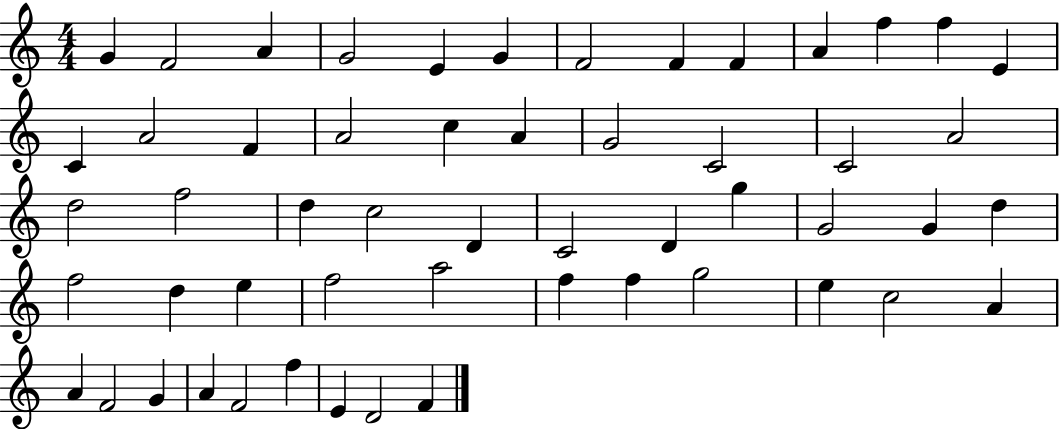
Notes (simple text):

G4/q F4/h A4/q G4/h E4/q G4/q F4/h F4/q F4/q A4/q F5/q F5/q E4/q C4/q A4/h F4/q A4/h C5/q A4/q G4/h C4/h C4/h A4/h D5/h F5/h D5/q C5/h D4/q C4/h D4/q G5/q G4/h G4/q D5/q F5/h D5/q E5/q F5/h A5/h F5/q F5/q G5/h E5/q C5/h A4/q A4/q F4/h G4/q A4/q F4/h F5/q E4/q D4/h F4/q